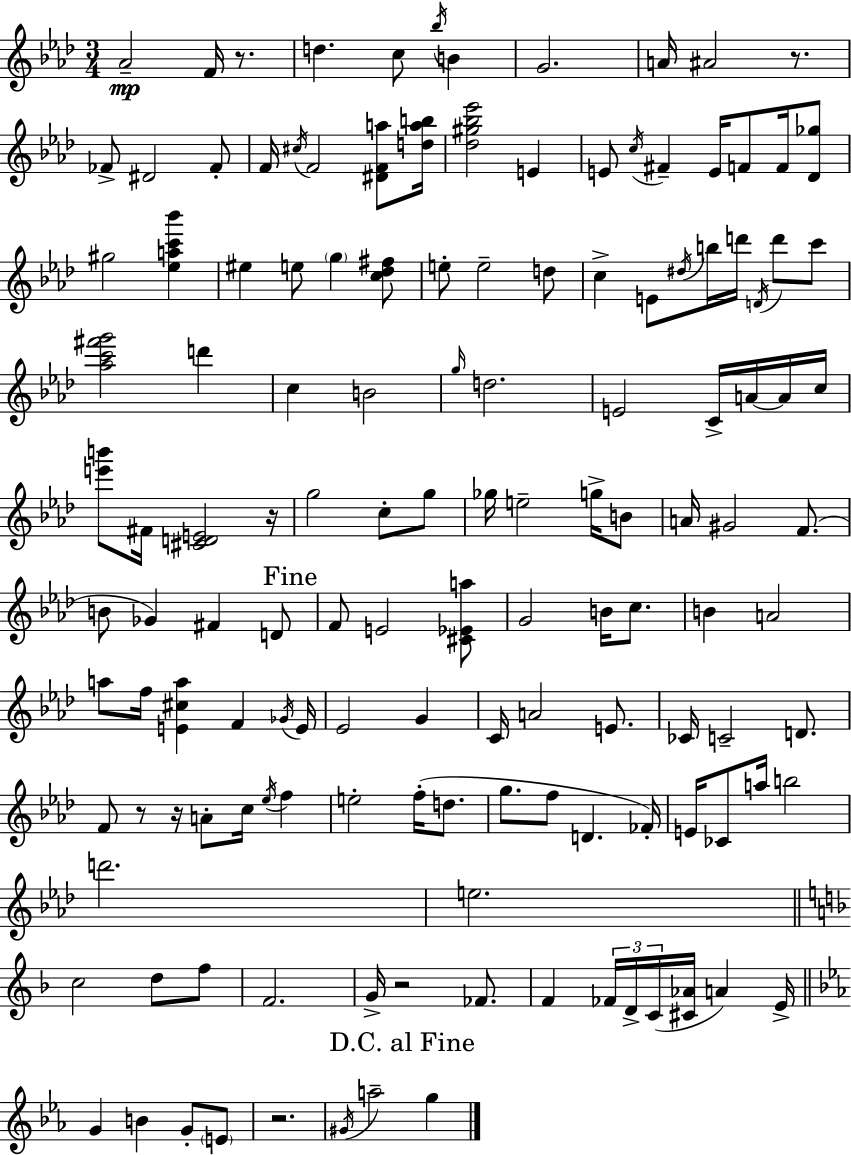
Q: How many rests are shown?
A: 7